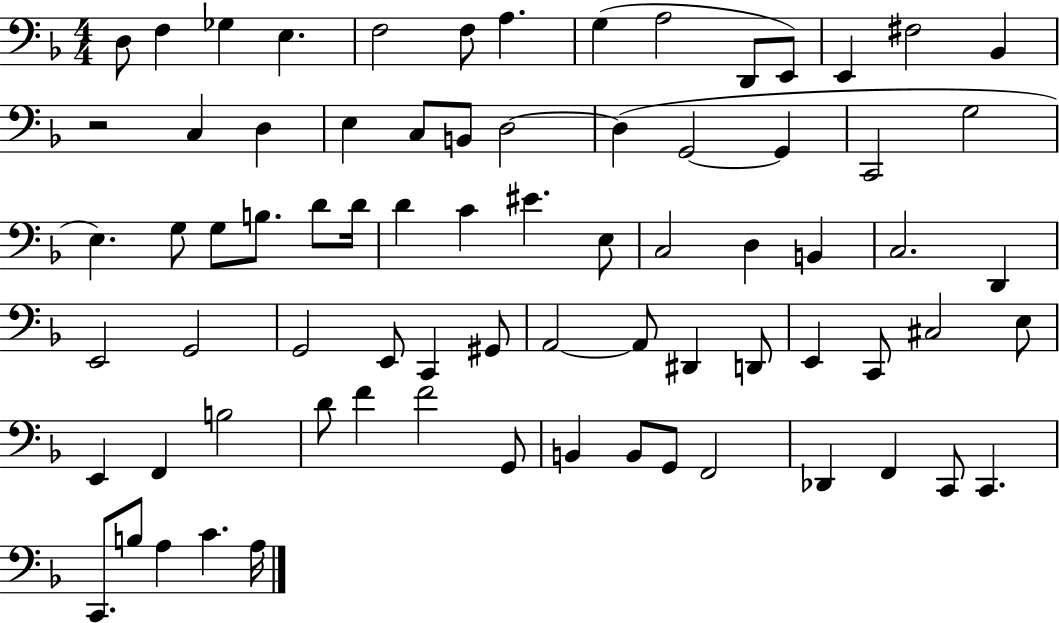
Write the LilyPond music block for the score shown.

{
  \clef bass
  \numericTimeSignature
  \time 4/4
  \key f \major
  d8 f4 ges4 e4. | f2 f8 a4. | g4( a2 d,8 e,8) | e,4 fis2 bes,4 | \break r2 c4 d4 | e4 c8 b,8 d2~ | d4( g,2~ g,4 | c,2 g2 | \break e4.) g8 g8 b8. d'8 d'16 | d'4 c'4 eis'4. e8 | c2 d4 b,4 | c2. d,4 | \break e,2 g,2 | g,2 e,8 c,4 gis,8 | a,2~ a,8 dis,4 d,8 | e,4 c,8 cis2 e8 | \break e,4 f,4 b2 | d'8 f'4 f'2 g,8 | b,4 b,8 g,8 f,2 | des,4 f,4 c,8 c,4. | \break c,8. b8 a4 c'4. a16 | \bar "|."
}